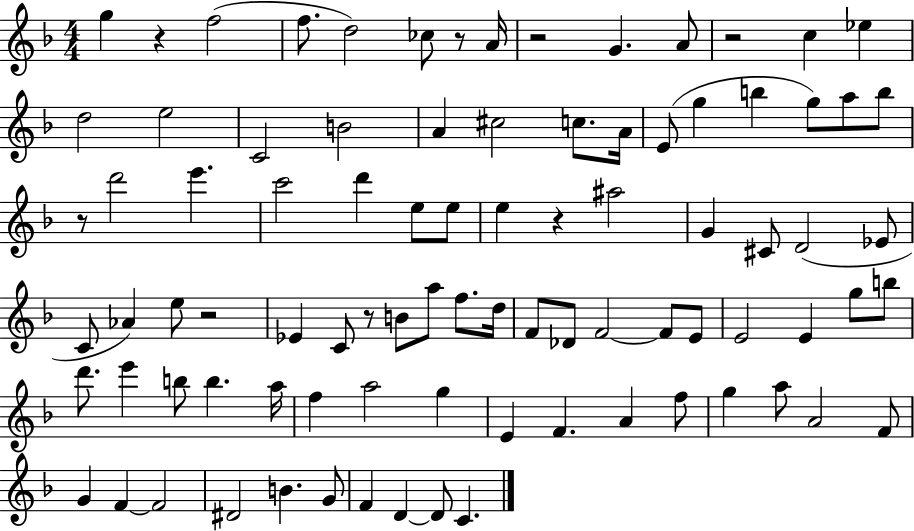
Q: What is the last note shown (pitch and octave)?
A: C4